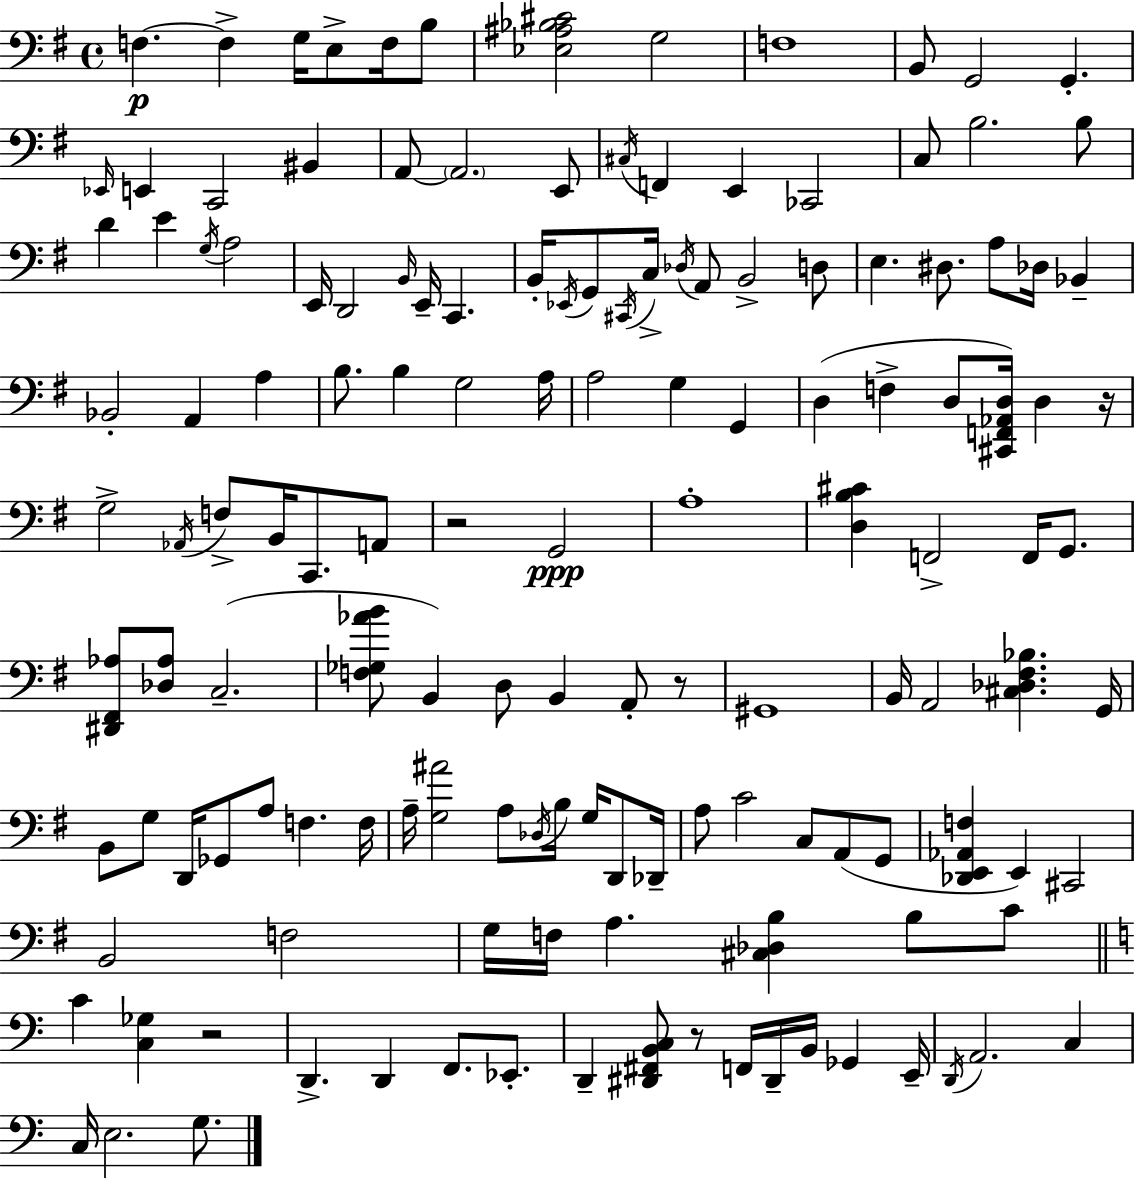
F3/q. F3/q G3/s E3/e F3/s B3/e [Eb3,A#3,Bb3,C#4]/h G3/h F3/w B2/e G2/h G2/q. {Eb2/s} E2/q C2/h B#2/q A2/e A2/h. E2/e {C#3/s} F2/q E2/q Cb2/h C3/e B3/h. B3/e D4/q E4/q {G3/s} A3/h E2/s D2/h {B2/s} E2/s C2/q. B2/s {Eb2/s} G2/e {C#2/s} C3/s {Db3/s} A2/e B2/h D3/e E3/q. D#3/e. A3/e Db3/s Bb2/q Bb2/h A2/q A3/q B3/e. B3/q G3/h A3/s A3/h G3/q G2/q D3/q F3/q D3/e [C#2,F2,Ab2,D3]/s D3/q R/s G3/h {Ab2/s} F3/e B2/s C2/e. A2/e R/h G2/h A3/w [D3,B3,C#4]/q F2/h F2/s G2/e. [D#2,F#2,Ab3]/e [Db3,Ab3]/e C3/h. [F3,Gb3,Ab4,B4]/e B2/q D3/e B2/q A2/e R/e G#2/w B2/s A2/h [C#3,Db3,F#3,Bb3]/q. G2/s B2/e G3/e D2/s Gb2/e A3/e F3/q. F3/s A3/s [G3,A#4]/h A3/e {Db3/s} B3/s G3/s D2/e Db2/s A3/e C4/h C3/e A2/e G2/e [Db2,E2,Ab2,F3]/q E2/q C#2/h B2/h F3/h G3/s F3/s A3/q. [C#3,Db3,B3]/q B3/e C4/e C4/q [C3,Gb3]/q R/h D2/q. D2/q F2/e. Eb2/e. D2/q [D#2,F#2,B2,C3]/e R/e F2/s D#2/s B2/s Gb2/q E2/s {D2/s} A2/h. C3/q C3/s E3/h. G3/e.